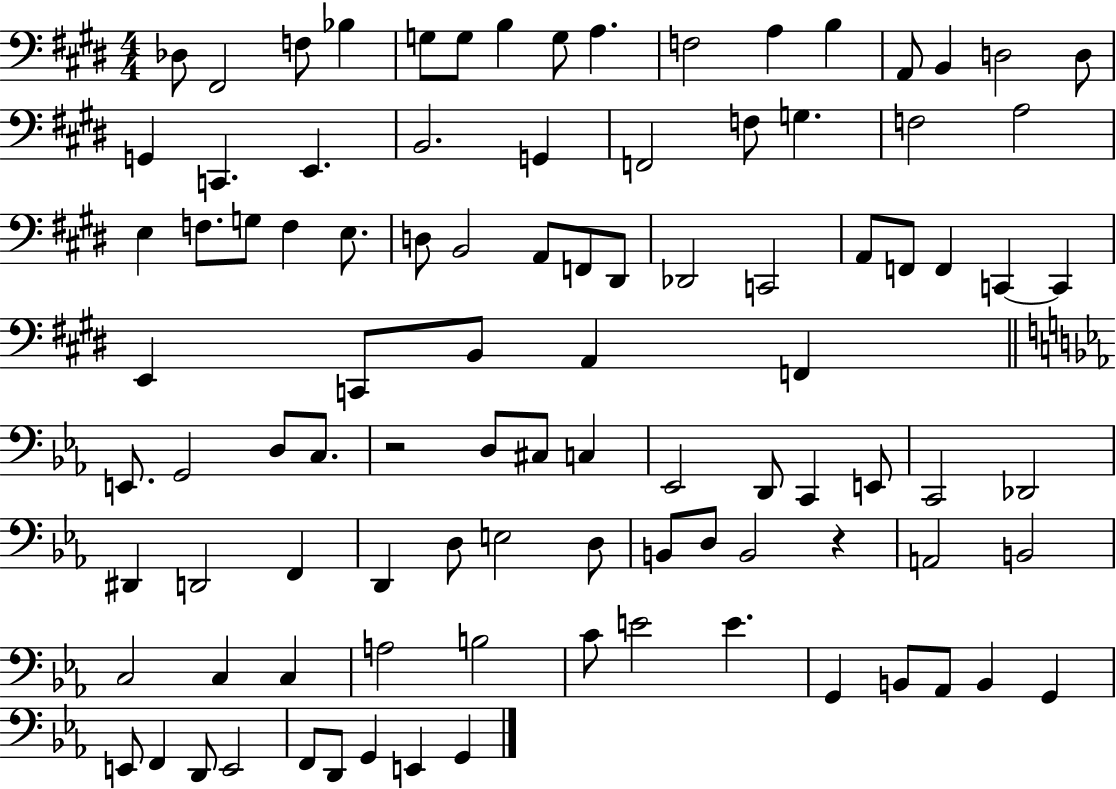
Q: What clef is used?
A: bass